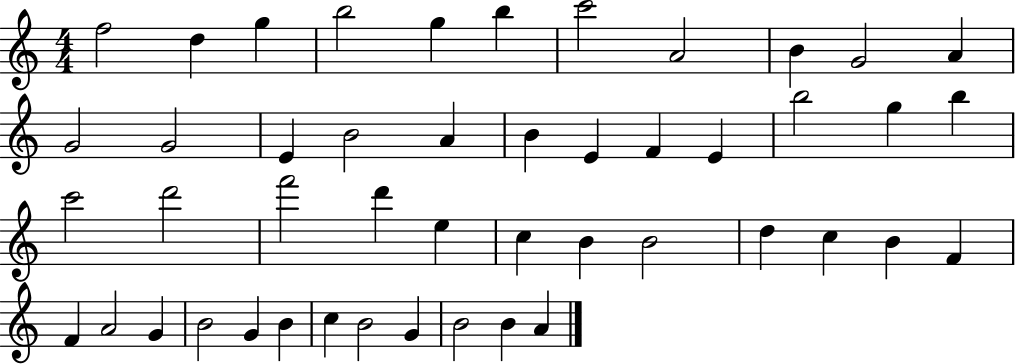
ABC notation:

X:1
T:
M:4/4
L:1/8
K:C
f4 d2 g2 | b4 g2 b2 | c'4 A4 | B2 G4 A2 |
G4 G4 | E2 B4 A2 | B2 E2 F2 E2 | b4 g2 b2 |
c'4 d'4 | f'4 d'2 e2 | c2 B2 B4 | d2 c2 B2 F2 |
F2 A4 G2 | B4 G2 B2 | c2 B4 G2 | B4 B2 A2 |]